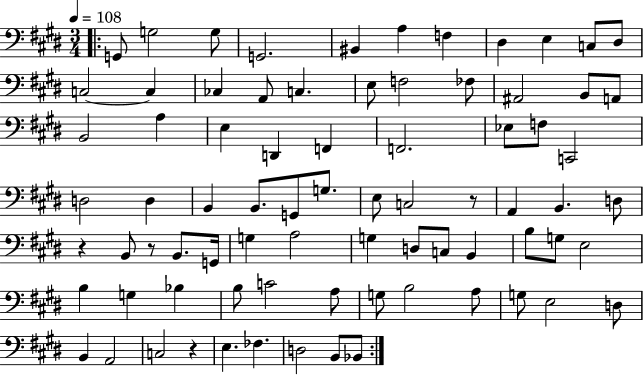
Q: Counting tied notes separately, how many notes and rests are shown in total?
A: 78